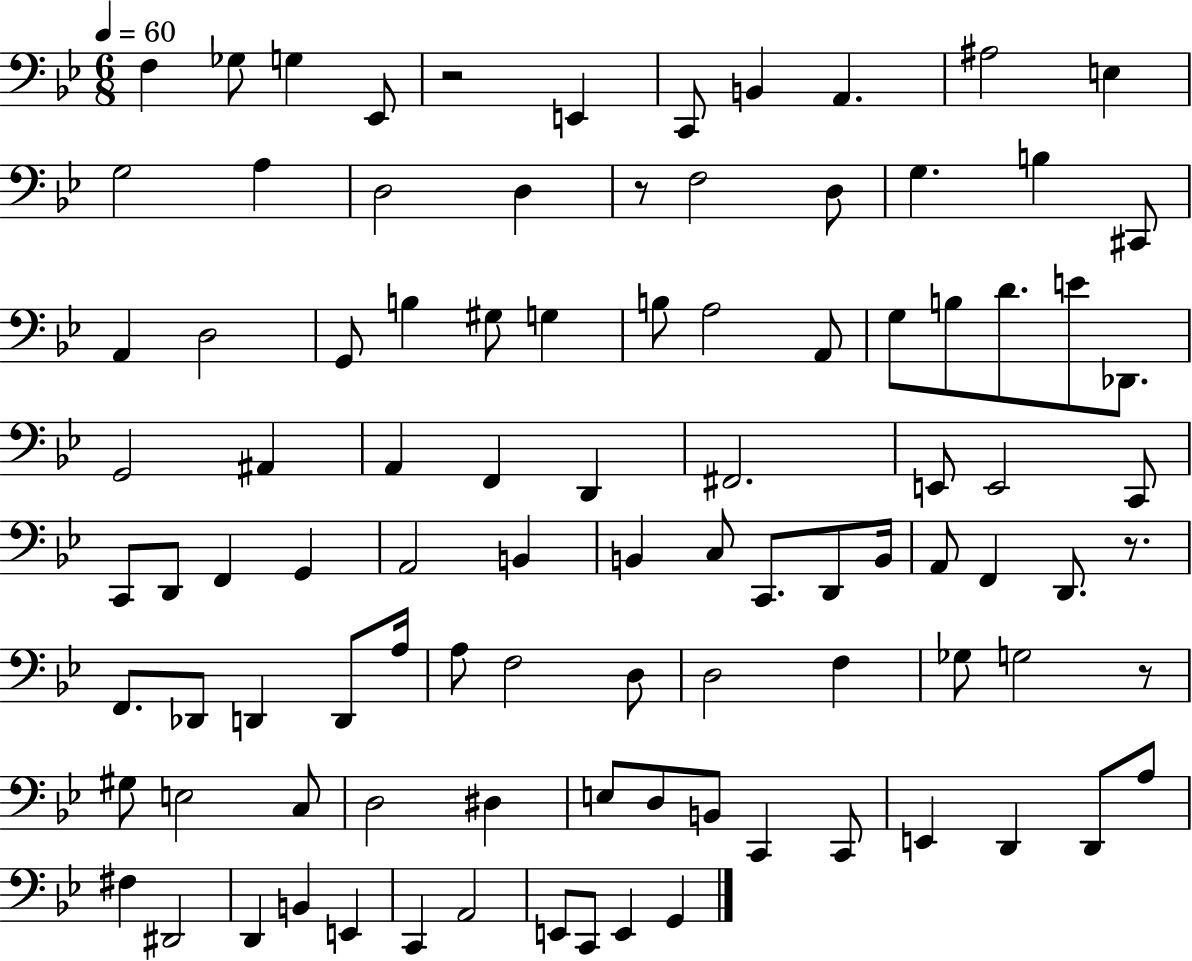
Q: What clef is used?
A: bass